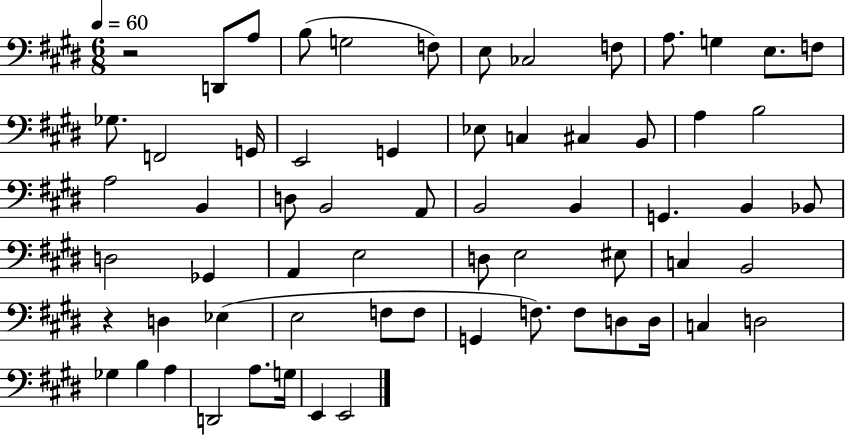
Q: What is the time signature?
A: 6/8